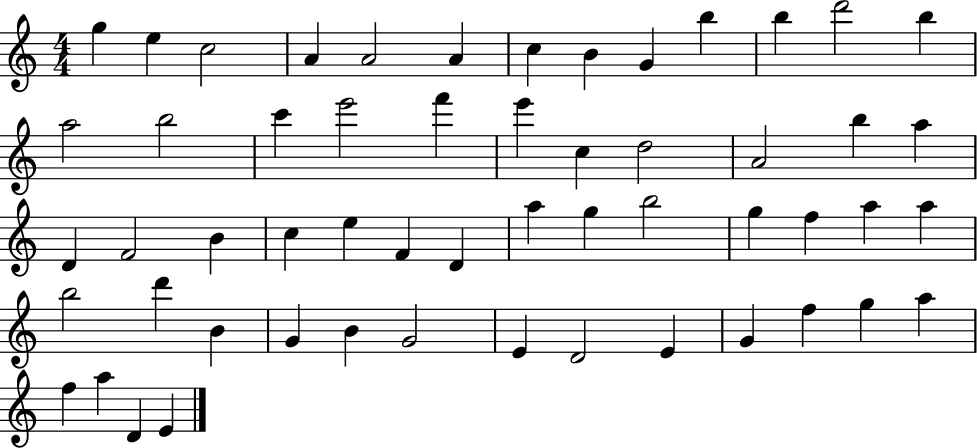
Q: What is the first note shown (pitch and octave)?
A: G5